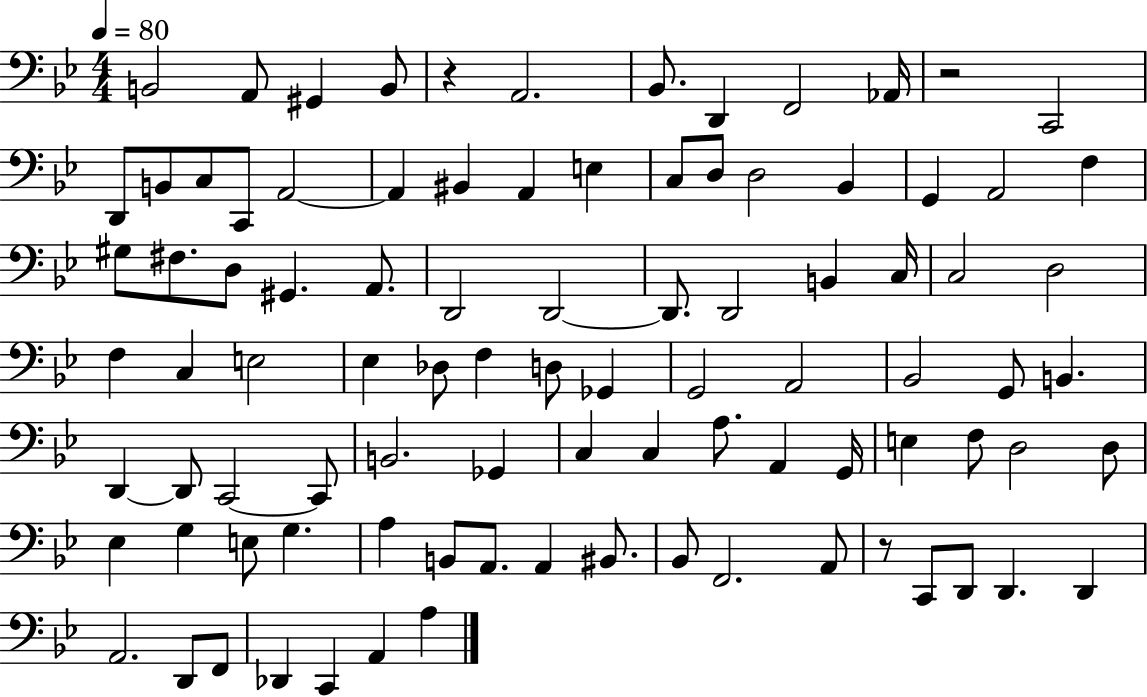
{
  \clef bass
  \numericTimeSignature
  \time 4/4
  \key bes \major
  \tempo 4 = 80
  b,2 a,8 gis,4 b,8 | r4 a,2. | bes,8. d,4 f,2 aes,16 | r2 c,2 | \break d,8 b,8 c8 c,8 a,2~ | a,4 bis,4 a,4 e4 | c8 d8 d2 bes,4 | g,4 a,2 f4 | \break gis8 fis8. d8 gis,4. a,8. | d,2 d,2~ | d,8. d,2 b,4 c16 | c2 d2 | \break f4 c4 e2 | ees4 des8 f4 d8 ges,4 | g,2 a,2 | bes,2 g,8 b,4. | \break d,4~ d,8 c,2~ c,8 | b,2. ges,4 | c4 c4 a8. a,4 g,16 | e4 f8 d2 d8 | \break ees4 g4 e8 g4. | a4 b,8 a,8. a,4 bis,8. | bes,8 f,2. a,8 | r8 c,8 d,8 d,4. d,4 | \break a,2. d,8 f,8 | des,4 c,4 a,4 a4 | \bar "|."
}